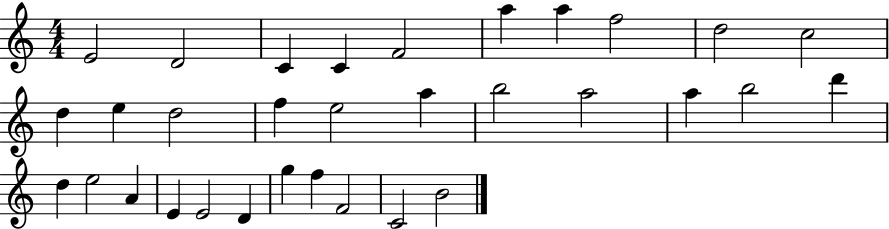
E4/h D4/h C4/q C4/q F4/h A5/q A5/q F5/h D5/h C5/h D5/q E5/q D5/h F5/q E5/h A5/q B5/h A5/h A5/q B5/h D6/q D5/q E5/h A4/q E4/q E4/h D4/q G5/q F5/q F4/h C4/h B4/h